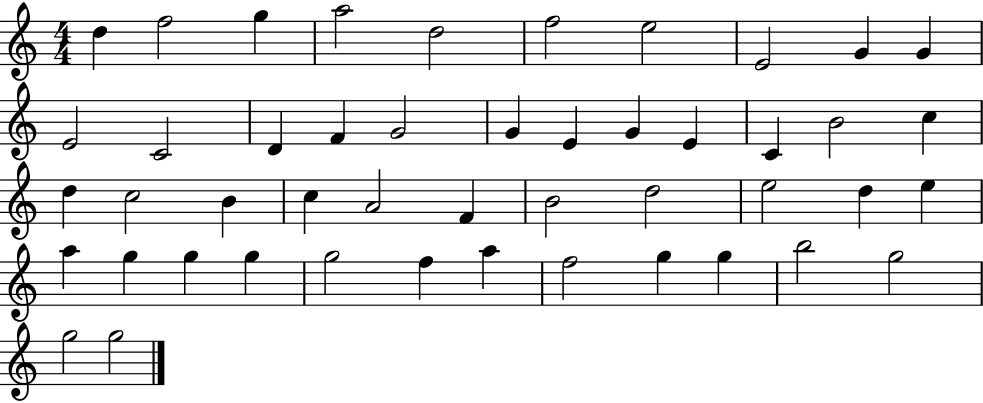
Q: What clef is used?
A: treble